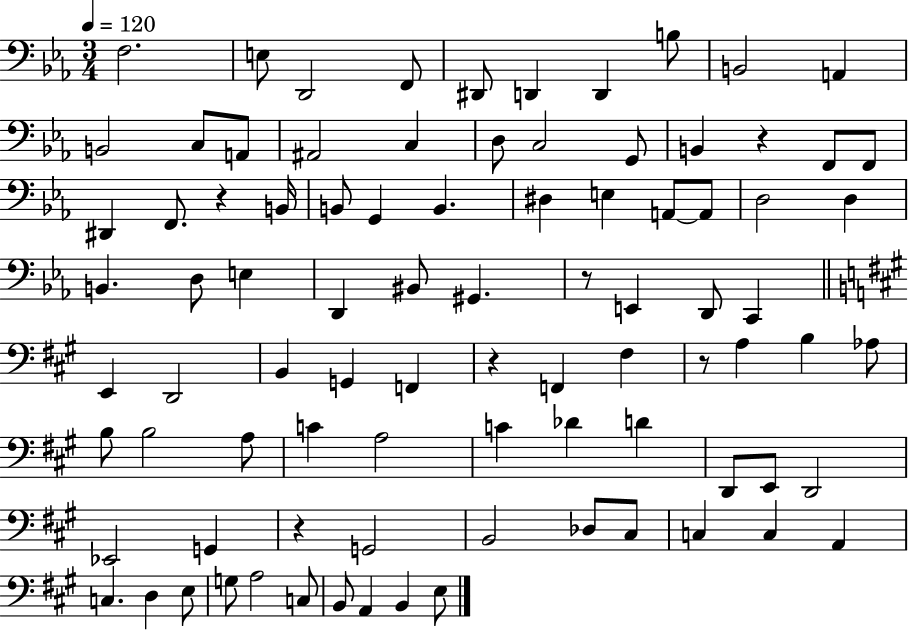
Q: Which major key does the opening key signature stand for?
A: Eb major